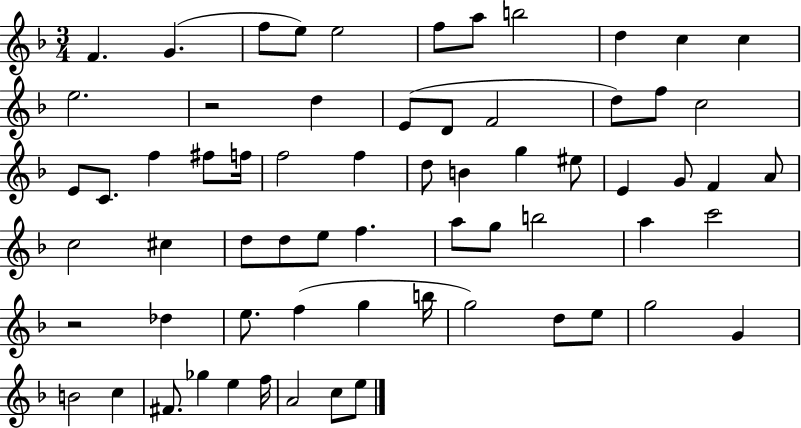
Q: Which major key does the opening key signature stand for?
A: F major